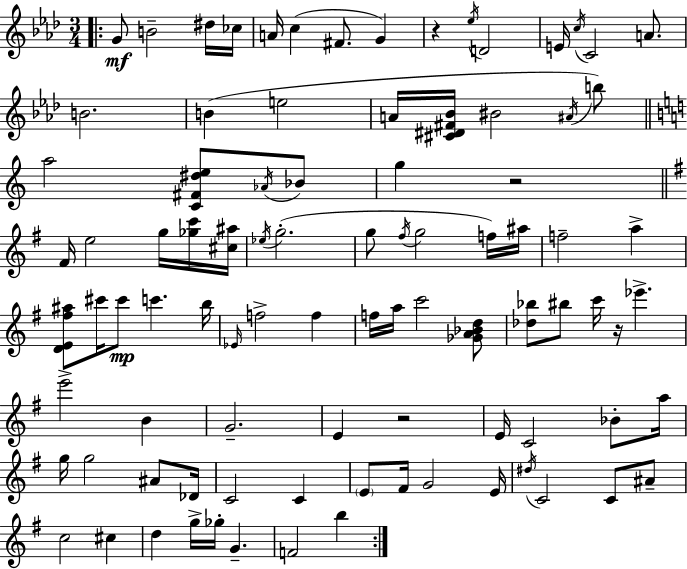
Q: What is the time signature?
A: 3/4